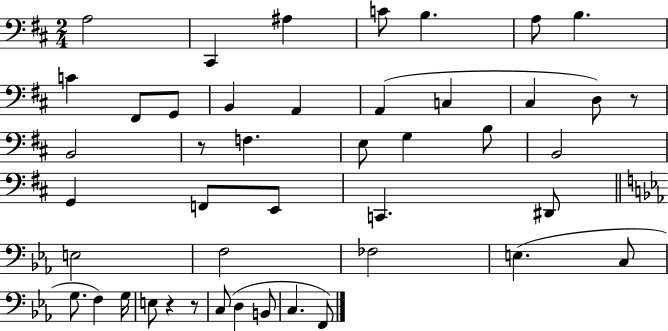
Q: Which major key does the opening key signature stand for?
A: D major